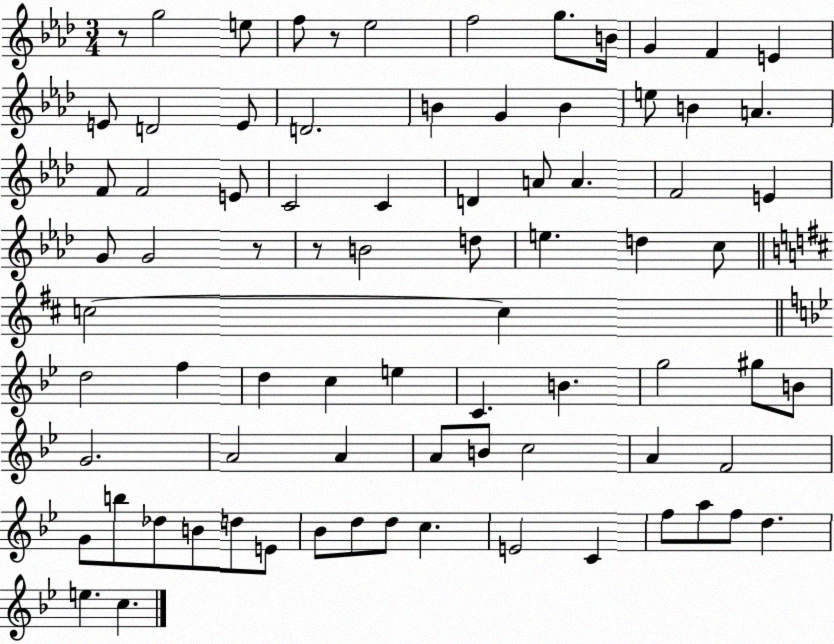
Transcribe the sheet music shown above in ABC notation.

X:1
T:
M:3/4
L:1/8
K:Ab
z g4 =e | f z e4 | f4 g3/2 =B/2 | G2 F2 =E2 |
=E =D4 =E | =D6 | =B2 G2 =B2 | =e =B2 =A3 |
F F4 =E | C4 C2 | =D2 =A =A3 | F4 =E2 |
G G4 z | z =B4 =d | =e3 =d2 c ||
K:Bm
=c4- =c2 ||
K:Bb
d4 f2 | d2 c2 =e2 | C3 =B3 | g4 ^g =B |
G6 | A4 A2 | A =B c4 | A2 F4 |
G =b _d =B =d =E | B d d c3 | =E4 C2 | f a f d3 |
=e3 c3 |]